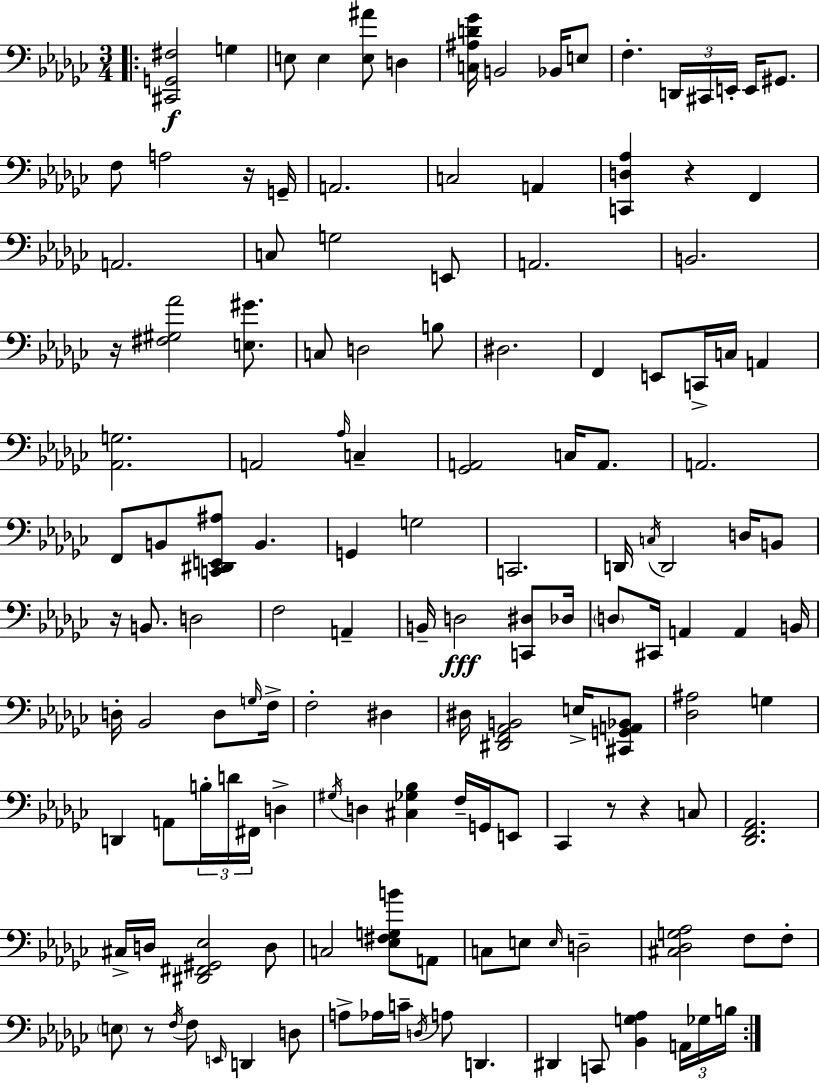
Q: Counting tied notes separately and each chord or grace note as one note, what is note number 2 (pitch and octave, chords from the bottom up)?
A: G3